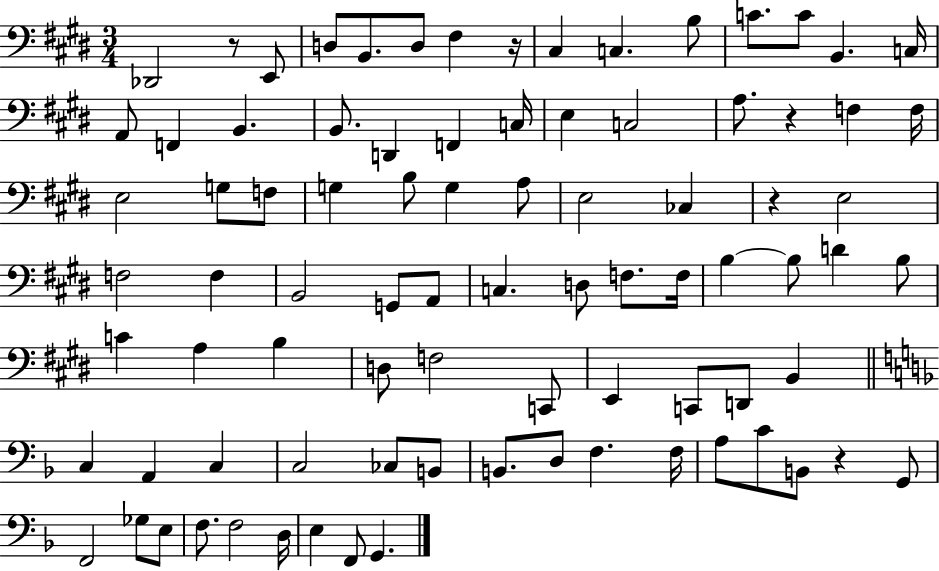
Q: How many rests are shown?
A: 5